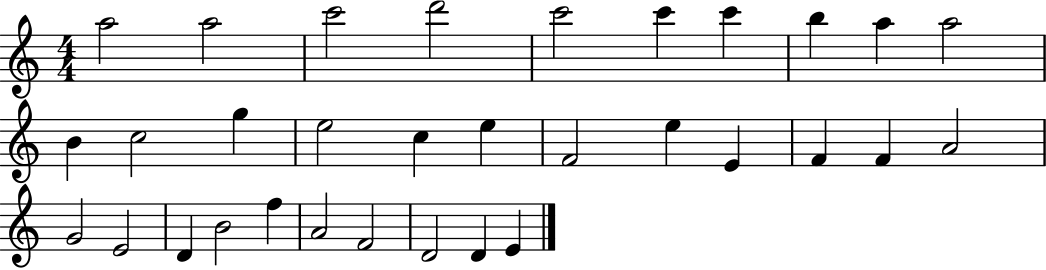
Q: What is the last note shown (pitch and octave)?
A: E4